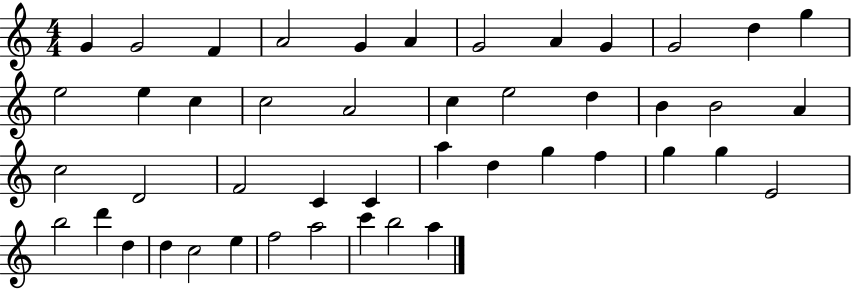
{
  \clef treble
  \numericTimeSignature
  \time 4/4
  \key c \major
  g'4 g'2 f'4 | a'2 g'4 a'4 | g'2 a'4 g'4 | g'2 d''4 g''4 | \break e''2 e''4 c''4 | c''2 a'2 | c''4 e''2 d''4 | b'4 b'2 a'4 | \break c''2 d'2 | f'2 c'4 c'4 | a''4 d''4 g''4 f''4 | g''4 g''4 e'2 | \break b''2 d'''4 d''4 | d''4 c''2 e''4 | f''2 a''2 | c'''4 b''2 a''4 | \break \bar "|."
}